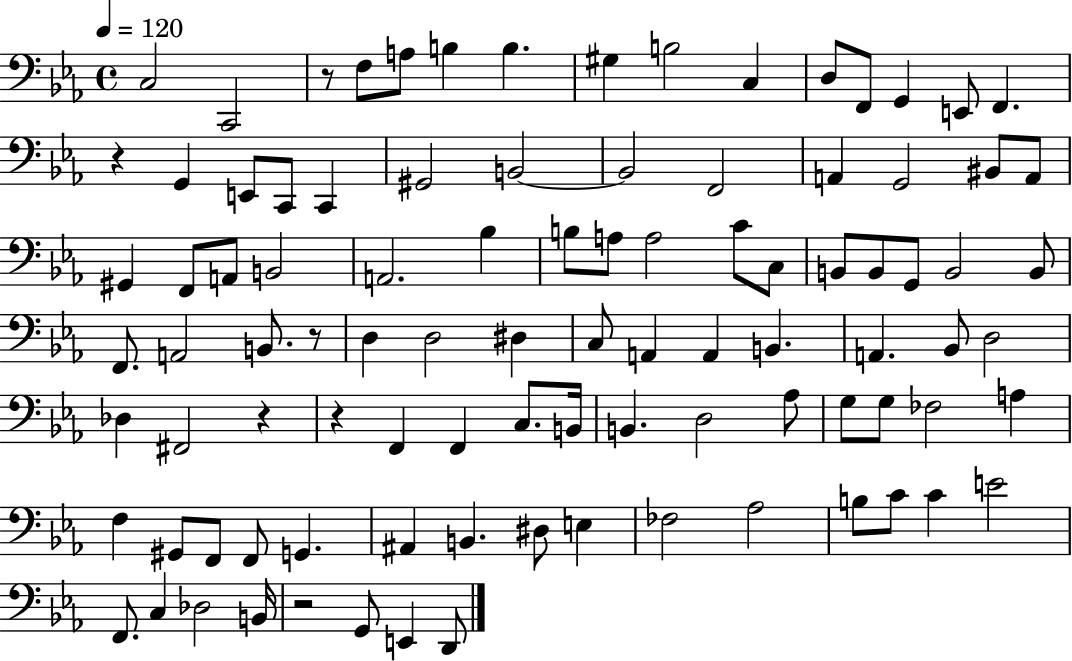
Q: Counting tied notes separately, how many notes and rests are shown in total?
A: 96